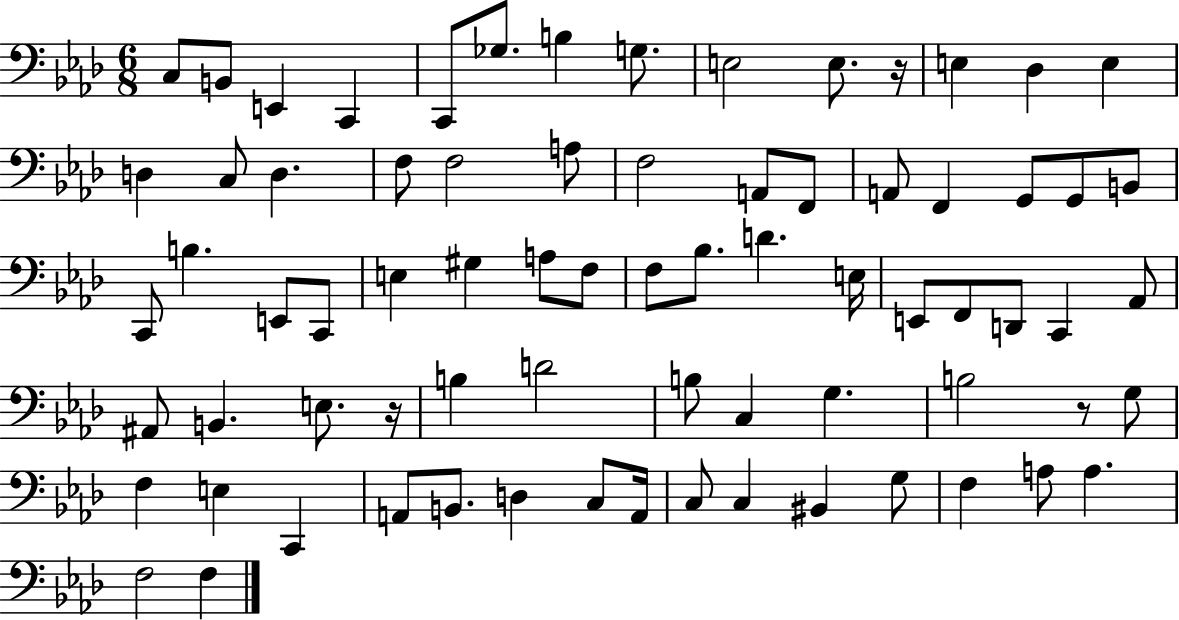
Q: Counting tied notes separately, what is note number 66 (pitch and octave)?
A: G3